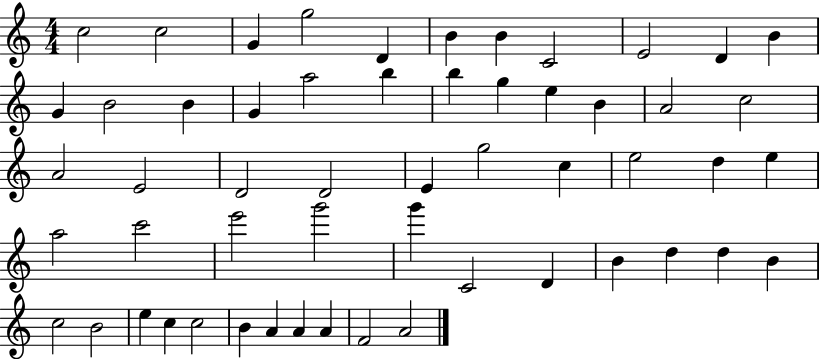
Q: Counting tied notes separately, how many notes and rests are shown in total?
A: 55